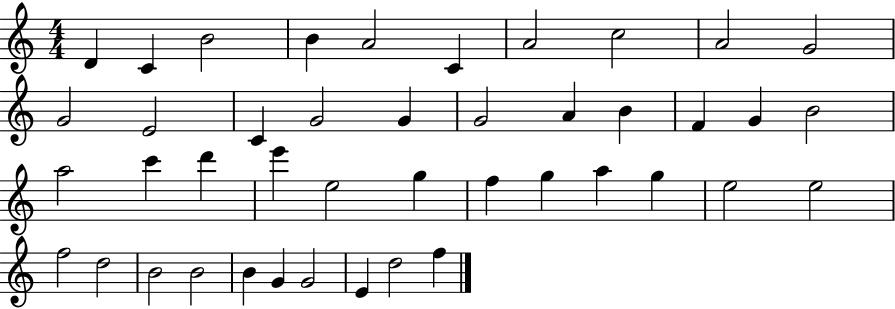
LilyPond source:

{
  \clef treble
  \numericTimeSignature
  \time 4/4
  \key c \major
  d'4 c'4 b'2 | b'4 a'2 c'4 | a'2 c''2 | a'2 g'2 | \break g'2 e'2 | c'4 g'2 g'4 | g'2 a'4 b'4 | f'4 g'4 b'2 | \break a''2 c'''4 d'''4 | e'''4 e''2 g''4 | f''4 g''4 a''4 g''4 | e''2 e''2 | \break f''2 d''2 | b'2 b'2 | b'4 g'4 g'2 | e'4 d''2 f''4 | \break \bar "|."
}